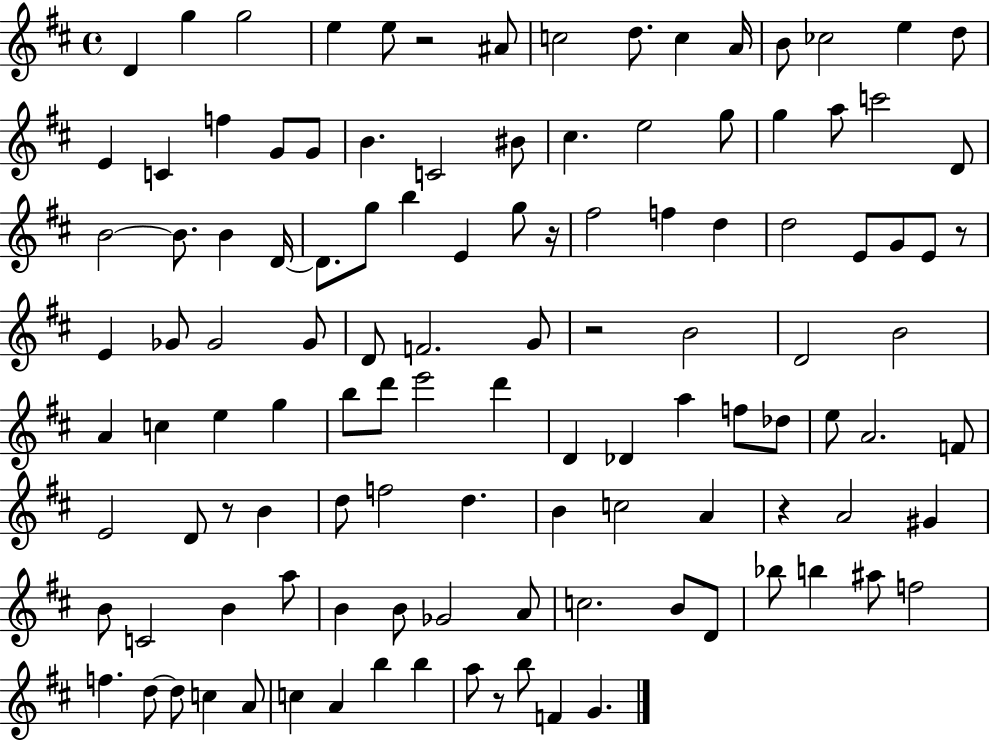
X:1
T:
M:C
L:1/8
K:D
D2 g2 g4 | e2 e z4 ^A | =c4 d3/2 =c2 A/2 | B _c4 e2 d |
E2 =C2 =f2 G G | B3 =C4 ^B | c3 e4 g | g2 a =c'4 D |
B4- B3/2 B2 D/2- | D3/2 g b2 E2 g z/2 | f4 =f2 d2 | d4 E G E z |
E2 _G _G4 _G | D =F6 G | z4 B4 | D4 B4 |
A2 =c2 e2 g2 | b d' e'4 d'2 | D2 _D2 a2 =f _d | e A6 =F |
E4 D z B2 | d =f4 d3 | B2 =c4 A2 | z2 A4 ^G2 |
B =C4 B2 a | B2 B _G4 A | =c6 B D | _b =b2 ^a =f4 |
=f3 d- d =c2 A | =c2 A2 b2 b2 | a z b =F2 G3 |]